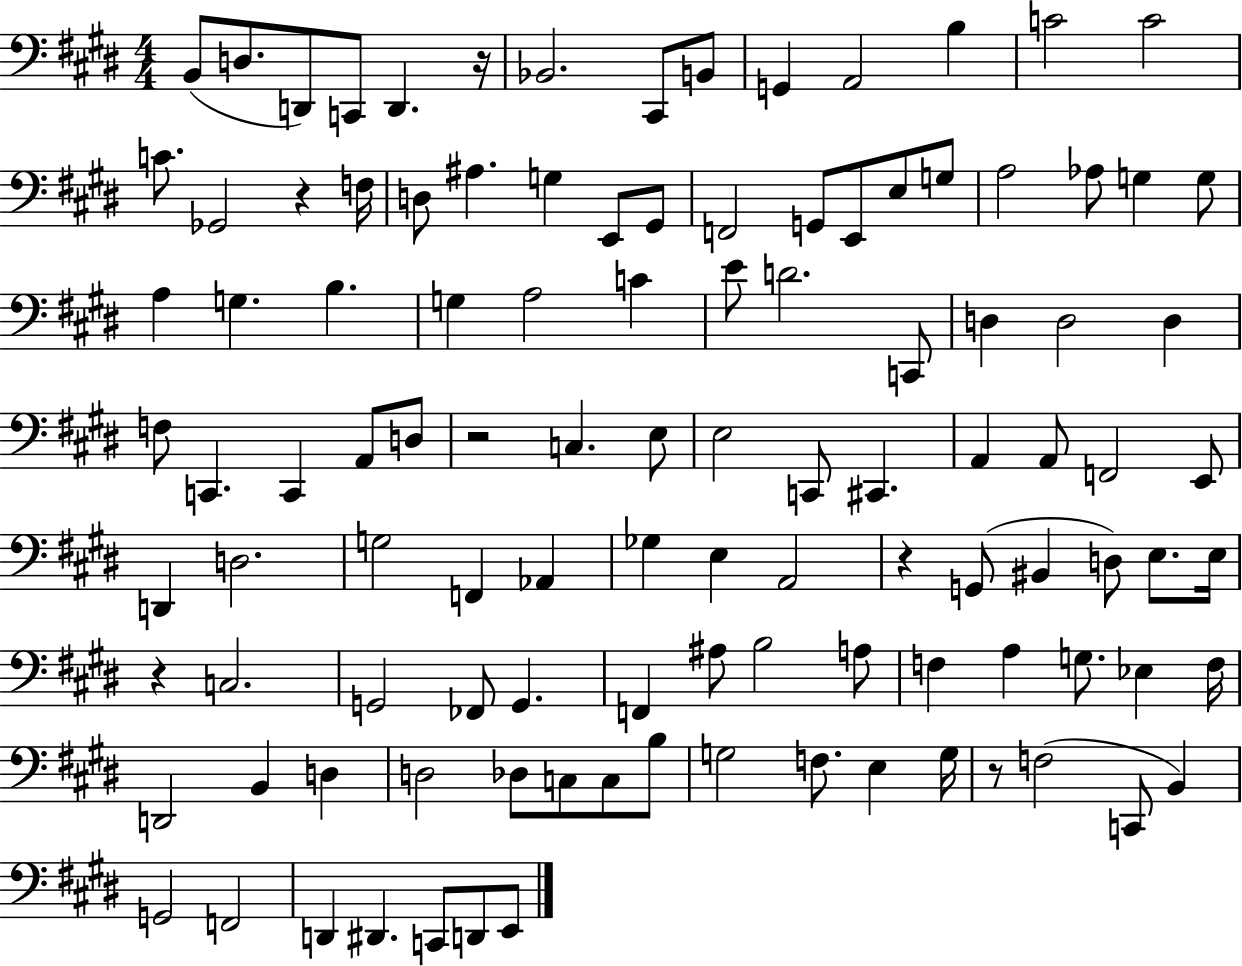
{
  \clef bass
  \numericTimeSignature
  \time 4/4
  \key e \major
  b,8( d8. d,8) c,8 d,4. r16 | bes,2. cis,8 b,8 | g,4 a,2 b4 | c'2 c'2 | \break c'8. ges,2 r4 f16 | d8 ais4. g4 e,8 gis,8 | f,2 g,8 e,8 e8 g8 | a2 aes8 g4 g8 | \break a4 g4. b4. | g4 a2 c'4 | e'8 d'2. c,8 | d4 d2 d4 | \break f8 c,4. c,4 a,8 d8 | r2 c4. e8 | e2 c,8 cis,4. | a,4 a,8 f,2 e,8 | \break d,4 d2. | g2 f,4 aes,4 | ges4 e4 a,2 | r4 g,8( bis,4 d8) e8. e16 | \break r4 c2. | g,2 fes,8 g,4. | f,4 ais8 b2 a8 | f4 a4 g8. ees4 f16 | \break d,2 b,4 d4 | d2 des8 c8 c8 b8 | g2 f8. e4 g16 | r8 f2( c,8 b,4) | \break g,2 f,2 | d,4 dis,4. c,8 d,8 e,8 | \bar "|."
}